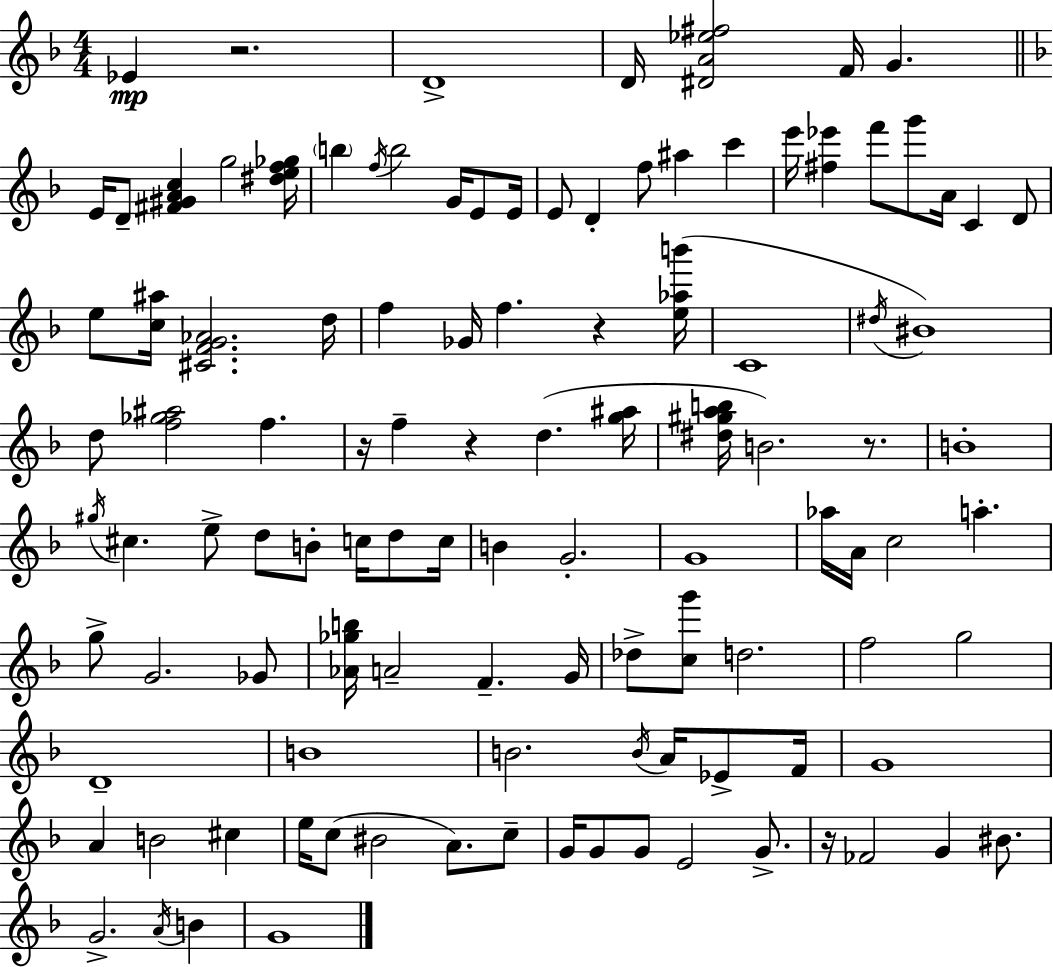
Eb4/q R/h. D4/w D4/s [D#4,A4,Eb5,F#5]/h F4/s G4/q. E4/s D4/e [F#4,G#4,A4,C5]/q G5/h [D#5,E5,F5,Gb5]/s B5/q {F5/s} B5/h G4/s E4/e E4/s E4/e D4/q F5/e A#5/q C6/q E6/s [F#5,Eb6]/q F6/e G6/e A4/s C4/q D4/e E5/e [C5,A#5]/s [C#4,F4,G4,Ab4]/h. D5/s F5/q Gb4/s F5/q. R/q [E5,Ab5,B6]/s C4/w {D#5/s} B#4/w D5/e [F5,Gb5,A#5]/h F5/q. R/s F5/q R/q D5/q. [G5,A#5]/s [D#5,G#5,A5,B5]/s B4/h. R/e. B4/w {G#5/s} C#5/q. E5/e D5/e B4/e C5/s D5/e C5/s B4/q G4/h. G4/w Ab5/s A4/s C5/h A5/q. G5/e G4/h. Gb4/e [Ab4,Gb5,B5]/s A4/h F4/q. G4/s Db5/e [C5,G6]/e D5/h. F5/h G5/h D4/w B4/w B4/h. {B4/s} A4/s Eb4/e F4/s G4/w A4/q B4/h C#5/q E5/s C5/e B#4/h A4/e. C5/e G4/s G4/e G4/e E4/h G4/e. R/s Fb4/h G4/q B#4/e. G4/h. {A4/s} B4/q G4/w